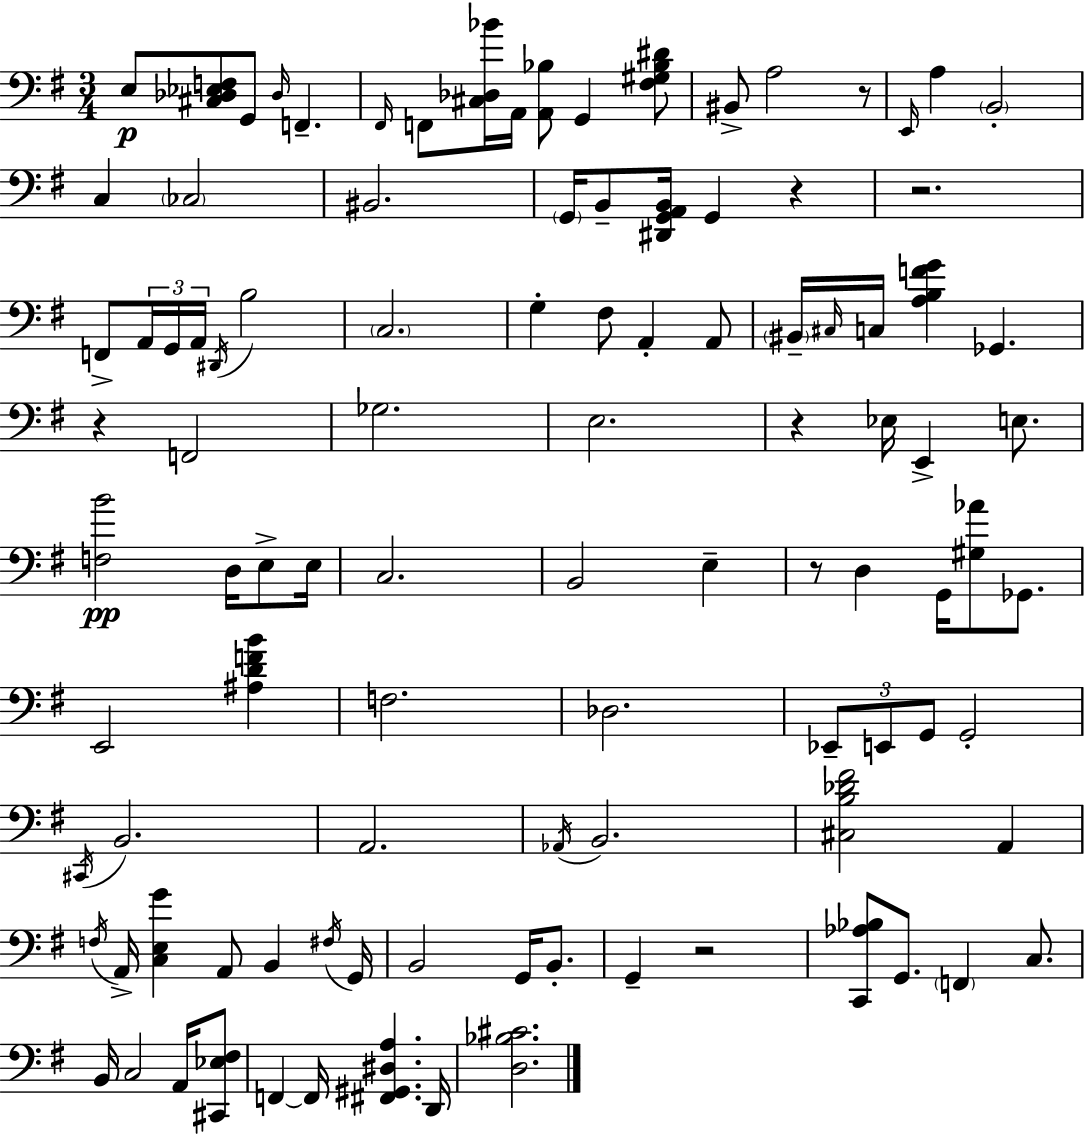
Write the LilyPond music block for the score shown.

{
  \clef bass
  \numericTimeSignature
  \time 3/4
  \key e \minor
  e8\p <cis des ees f>8 g,8 \grace { des16 } f,4.-- | \grace { fis,16 } f,8 <cis des bes'>16 a,16 <a, bes>8 g,4 <fis gis bes dis'>8 | bis,8-> a2 r8 | \grace { e,16 } a4 \parenthesize b,2-. | \break c4 \parenthesize ces2 | bis,2. | \parenthesize g,16 b,8-- <dis, g, a, b,>16 g,4 r4 | r2. | \break f,8-> \tuplet 3/2 { a,16 g,16 a,16 } \acciaccatura { dis,16 } b2 | \parenthesize c2. | g4-. fis8 a,4-. a,8 | \parenthesize bis,16-- \grace { cis16 } c16 <a b f' g'>4 ges,4. | \break r4 f,2 | ges2. | e2. | r4 ees16 e,4-> e8. | \break <f b'>2\pp d16 e8-> e16 | c2. | b,2 e4-- | r8 d4 g,16 <gis aes'>8 ges,8. | \break e,2 <ais d' f' b'>4 | f2. | des2. | \tuplet 3/2 { ees,8-- e,8 g,8 } g,2-. | \break \acciaccatura { cis,16 } b,2. | a,2. | \acciaccatura { aes,16 } b,2. | <cis b des' fis'>2 a,4 | \break \acciaccatura { f16 } a,16-> <c e g'>4 a,8 b,4 \acciaccatura { fis16 } g,16 | b,2 g,16 b,8.-. | g,4-- r2 | <c, aes bes>8 g,8. \parenthesize f,4 c8. | \break b,16 c2 a,16 <cis, ees fis>8 | f,4~ f,16 <fis, gis, dis a>4. d,16 | <d bes cis'>2. | \bar "|."
}